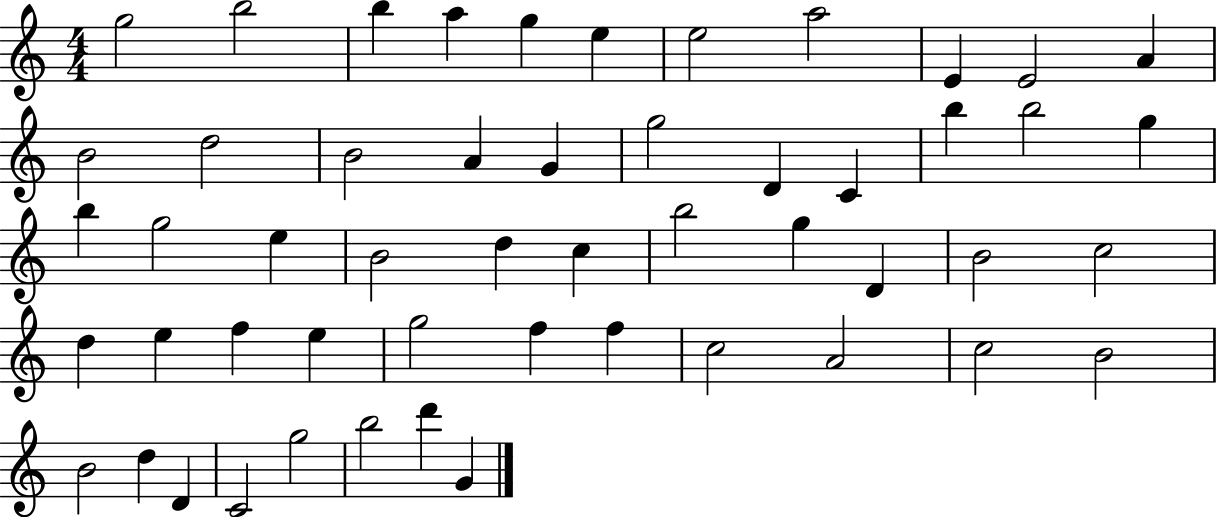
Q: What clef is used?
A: treble